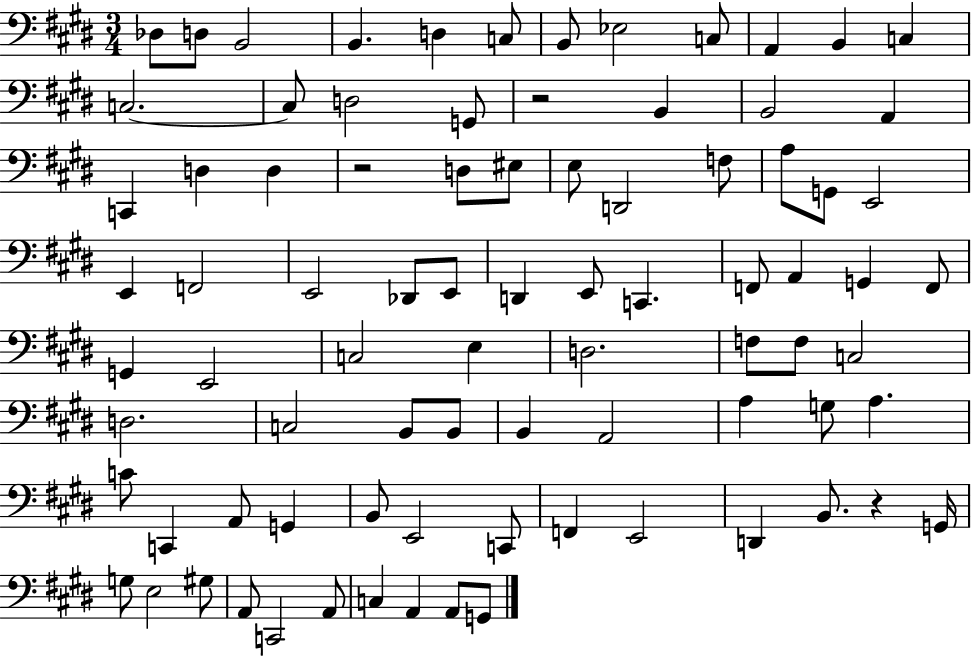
Db3/e D3/e B2/h B2/q. D3/q C3/e B2/e Eb3/h C3/e A2/q B2/q C3/q C3/h. C3/e D3/h G2/e R/h B2/q B2/h A2/q C2/q D3/q D3/q R/h D3/e E#3/e E3/e D2/h F3/e A3/e G2/e E2/h E2/q F2/h E2/h Db2/e E2/e D2/q E2/e C2/q. F2/e A2/q G2/q F2/e G2/q E2/h C3/h E3/q D3/h. F3/e F3/e C3/h D3/h. C3/h B2/e B2/e B2/q A2/h A3/q G3/e A3/q. C4/e C2/q A2/e G2/q B2/e E2/h C2/e F2/q E2/h D2/q B2/e. R/q G2/s G3/e E3/h G#3/e A2/e C2/h A2/e C3/q A2/q A2/e G2/e